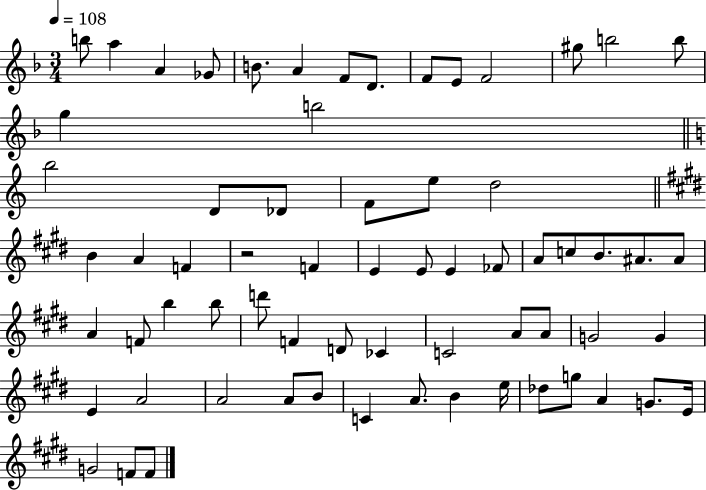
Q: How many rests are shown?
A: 1